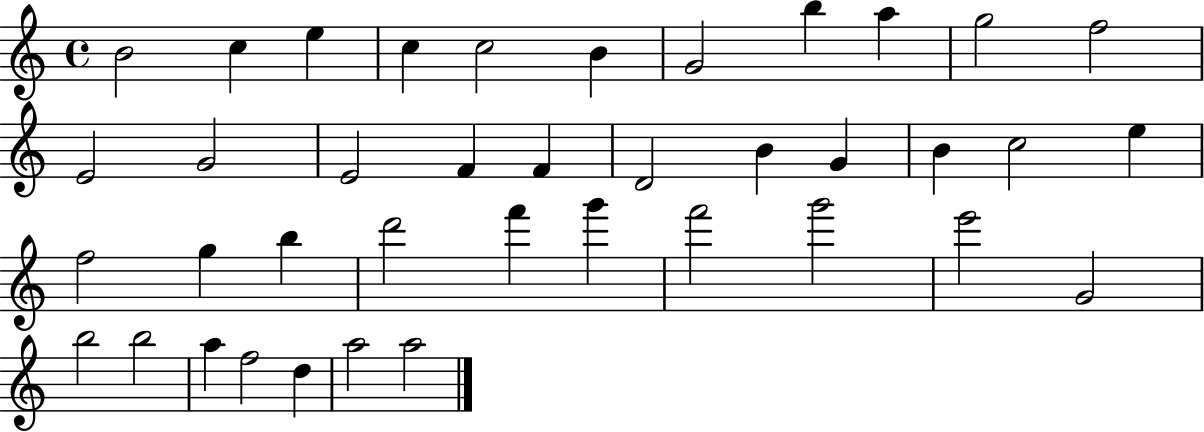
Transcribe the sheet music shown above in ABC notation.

X:1
T:
M:C
L:1/8
K:C
B4 c2 e2 | c2 c4 B2 | G4 b2 a2 | g4 f4 |
E4 G4 | E4 F2 F2 | D4 B2 G2 | B2 c4 e2 |
f4 g2 b2 | d'4 f'2 g'2 | f'4 g'4 | e'4 G4 |
b4 b4 | a2 f4 d2 | a4 a4 |]